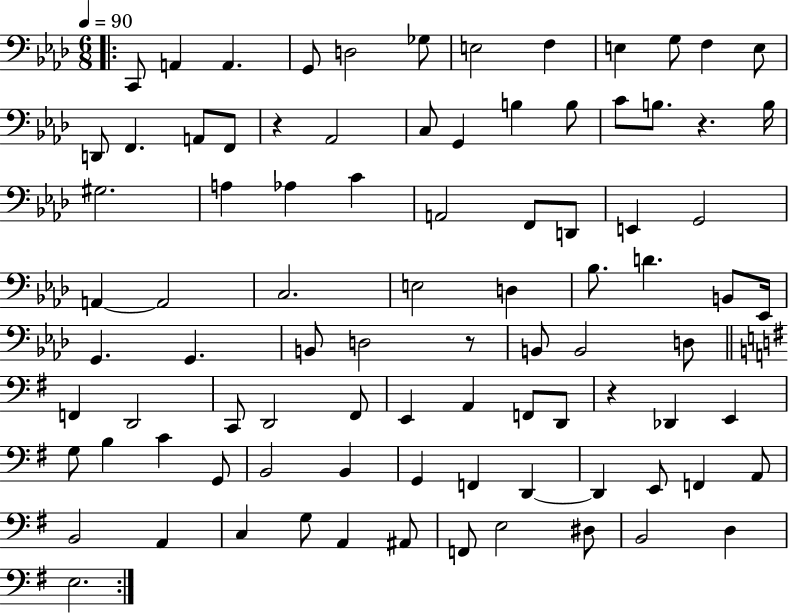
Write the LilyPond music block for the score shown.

{
  \clef bass
  \numericTimeSignature
  \time 6/8
  \key aes \major
  \tempo 4 = 90
  \repeat volta 2 { \bar ".|:" c,8 a,4 a,4. | g,8 d2 ges8 | e2 f4 | e4 g8 f4 e8 | \break d,8 f,4. a,8 f,8 | r4 aes,2 | c8 g,4 b4 b8 | c'8 b8. r4. b16 | \break gis2. | a4 aes4 c'4 | a,2 f,8 d,8 | e,4 g,2 | \break a,4~ a,2 | c2. | e2 d4 | bes8. d'4. b,8 ees,16 | \break g,4. g,4. | b,8 d2 r8 | b,8 b,2 d8 | \bar "||" \break \key g \major f,4 d,2 | c,8 d,2 fis,8 | e,4 a,4 f,8 d,8 | r4 des,4 e,4 | \break g8 b4 c'4 g,8 | b,2 b,4 | g,4 f,4 d,4~ | d,4 e,8 f,4 a,8 | \break b,2 a,4 | c4 g8 a,4 ais,8 | f,8 e2 dis8 | b,2 d4 | \break e2. | }
}